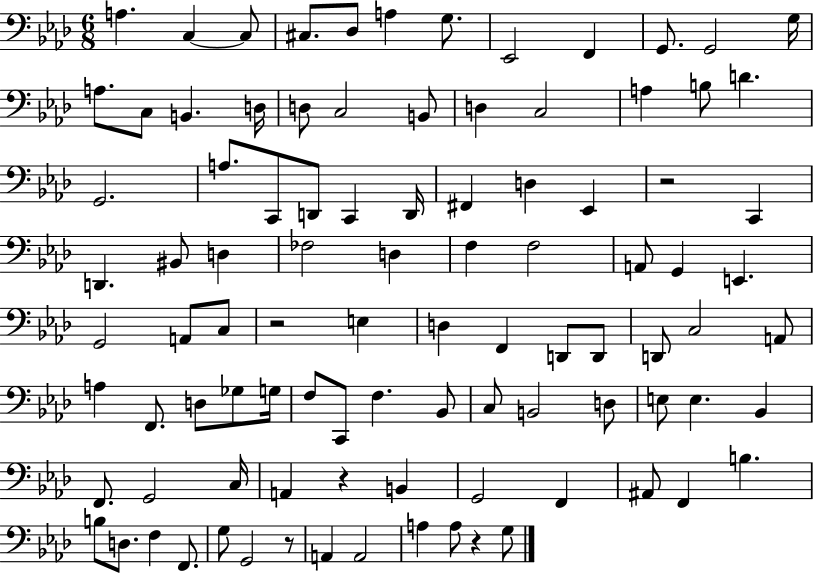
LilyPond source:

{
  \clef bass
  \numericTimeSignature
  \time 6/8
  \key aes \major
  a4. c4~ c8 | cis8. des8 a4 g8. | ees,2 f,4 | g,8. g,2 g16 | \break a8. c8 b,4. d16 | d8 c2 b,8 | d4 c2 | a4 b8 d'4. | \break g,2. | a8. c,8 d,8 c,4 d,16 | fis,4 d4 ees,4 | r2 c,4 | \break d,4. bis,8 d4 | fes2 d4 | f4 f2 | a,8 g,4 e,4. | \break g,2 a,8 c8 | r2 e4 | d4 f,4 d,8 d,8 | d,8 c2 a,8 | \break a4 f,8. d8 ges8 g16 | f8 c,8 f4. bes,8 | c8 b,2 d8 | e8 e4. bes,4 | \break f,8. g,2 c16 | a,4 r4 b,4 | g,2 f,4 | ais,8 f,4 b4. | \break b8 d8. f4 f,8. | g8 g,2 r8 | a,4 a,2 | a4 a8 r4 g8 | \break \bar "|."
}